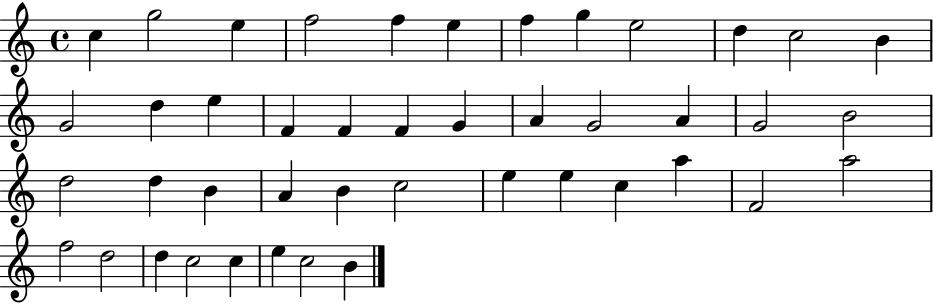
X:1
T:
M:C
L:1/8
K:C
c2 g4 e2 | f4 f2 e2 | f2 g2 e4 | d2 c4 B2 |
G4 d2 e2 | F2 F2 F2 G2 | A2 G4 A2 | G4 B4 |
d4 d2 B2 | A2 B2 c4 | e2 e2 c2 a2 | F4 a4 |
f4 d4 | d2 c4 c2 | e2 c4 B2 |]